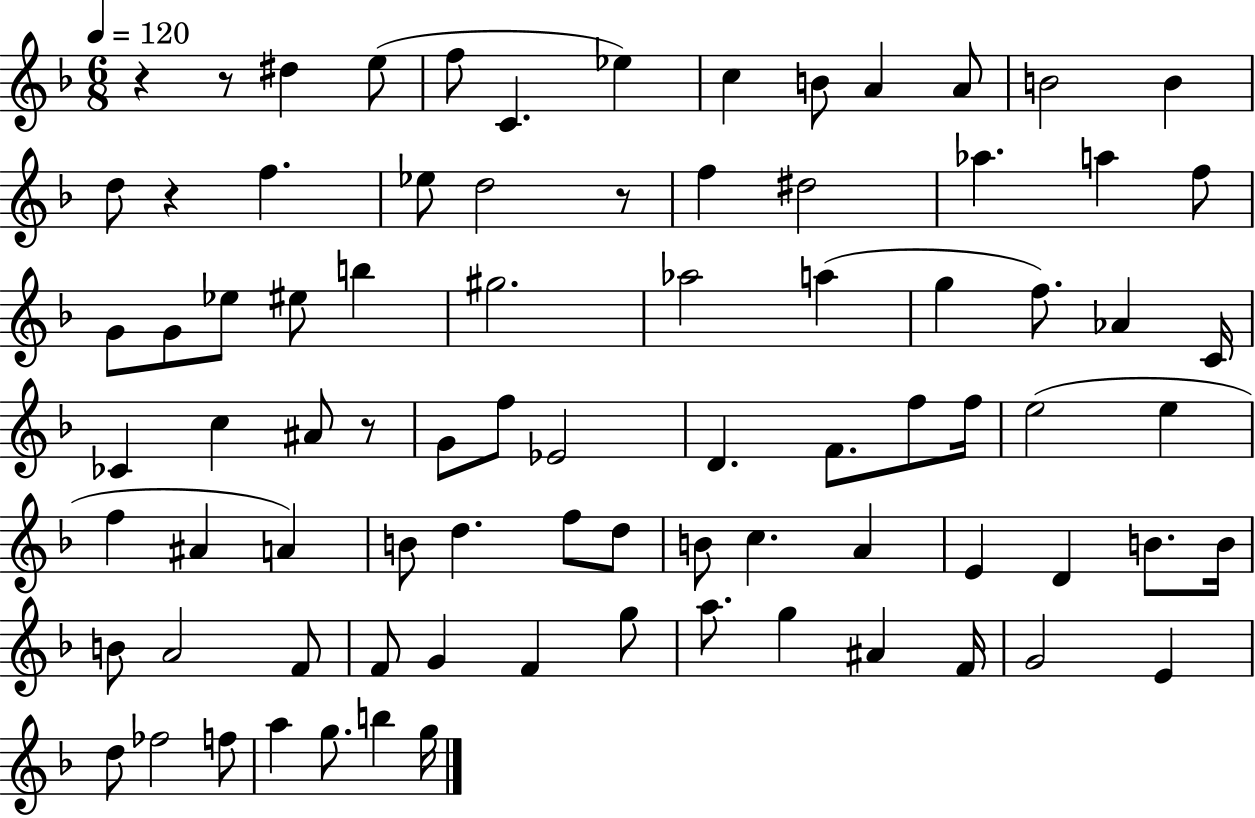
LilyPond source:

{
  \clef treble
  \numericTimeSignature
  \time 6/8
  \key f \major
  \tempo 4 = 120
  r4 r8 dis''4 e''8( | f''8 c'4. ees''4) | c''4 b'8 a'4 a'8 | b'2 b'4 | \break d''8 r4 f''4. | ees''8 d''2 r8 | f''4 dis''2 | aes''4. a''4 f''8 | \break g'8 g'8 ees''8 eis''8 b''4 | gis''2. | aes''2 a''4( | g''4 f''8.) aes'4 c'16 | \break ces'4 c''4 ais'8 r8 | g'8 f''8 ees'2 | d'4. f'8. f''8 f''16 | e''2( e''4 | \break f''4 ais'4 a'4) | b'8 d''4. f''8 d''8 | b'8 c''4. a'4 | e'4 d'4 b'8. b'16 | \break b'8 a'2 f'8 | f'8 g'4 f'4 g''8 | a''8. g''4 ais'4 f'16 | g'2 e'4 | \break d''8 fes''2 f''8 | a''4 g''8. b''4 g''16 | \bar "|."
}